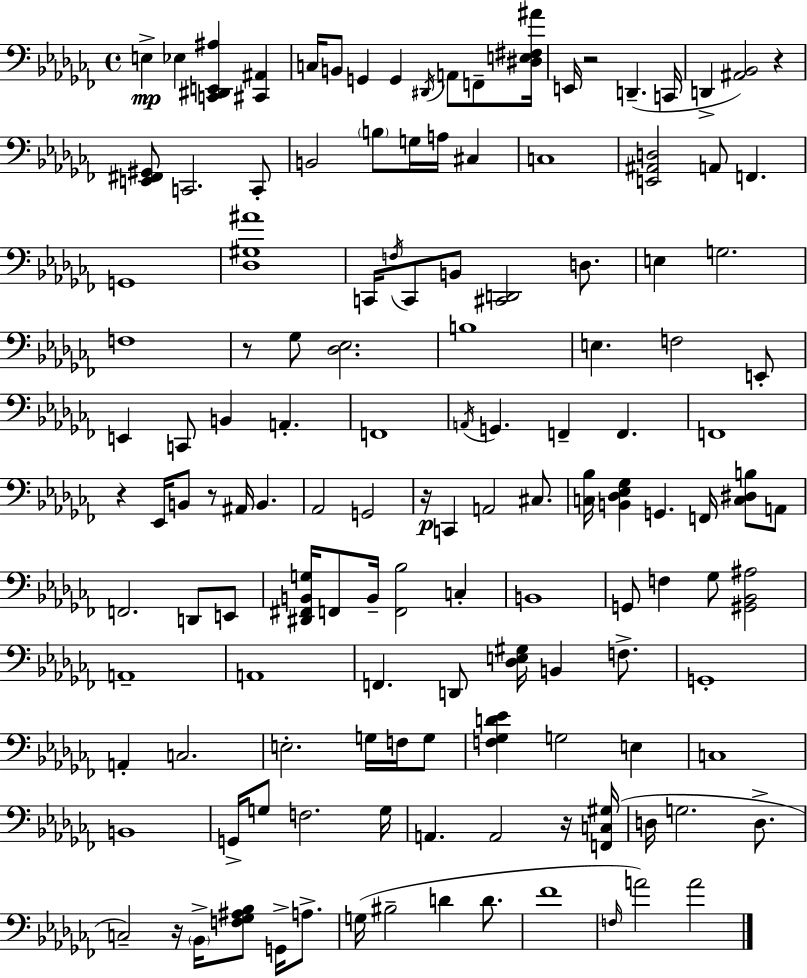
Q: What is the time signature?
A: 4/4